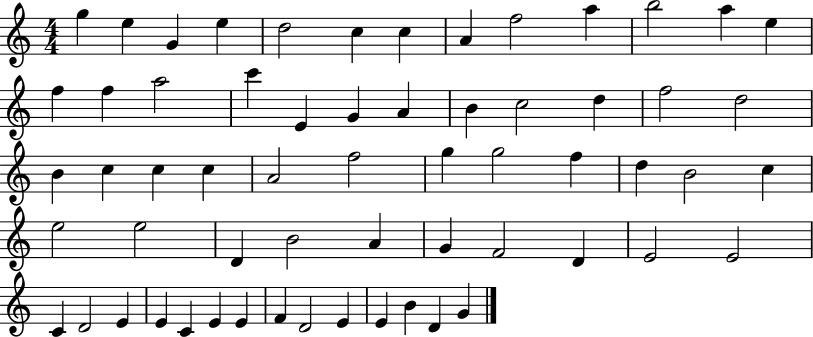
G5/q E5/q G4/q E5/q D5/h C5/q C5/q A4/q F5/h A5/q B5/h A5/q E5/q F5/q F5/q A5/h C6/q E4/q G4/q A4/q B4/q C5/h D5/q F5/h D5/h B4/q C5/q C5/q C5/q A4/h F5/h G5/q G5/h F5/q D5/q B4/h C5/q E5/h E5/h D4/q B4/h A4/q G4/q F4/h D4/q E4/h E4/h C4/q D4/h E4/q E4/q C4/q E4/q E4/q F4/q D4/h E4/q E4/q B4/q D4/q G4/q